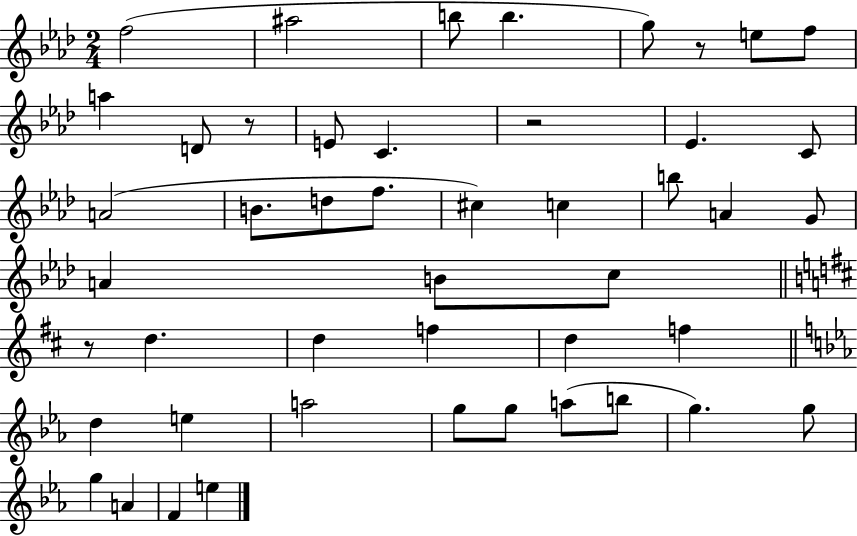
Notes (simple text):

F5/h A#5/h B5/e B5/q. G5/e R/e E5/e F5/e A5/q D4/e R/e E4/e C4/q. R/h Eb4/q. C4/e A4/h B4/e. D5/e F5/e. C#5/q C5/q B5/e A4/q G4/e A4/q B4/e C5/e R/e D5/q. D5/q F5/q D5/q F5/q D5/q E5/q A5/h G5/e G5/e A5/e B5/e G5/q. G5/e G5/q A4/q F4/q E5/q